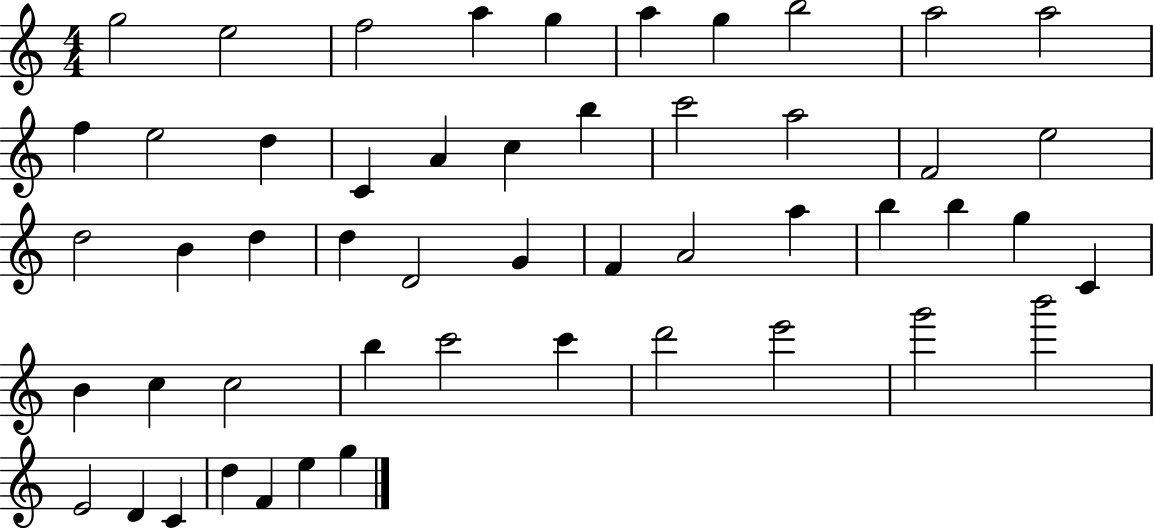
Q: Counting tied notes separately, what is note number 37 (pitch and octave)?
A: C5